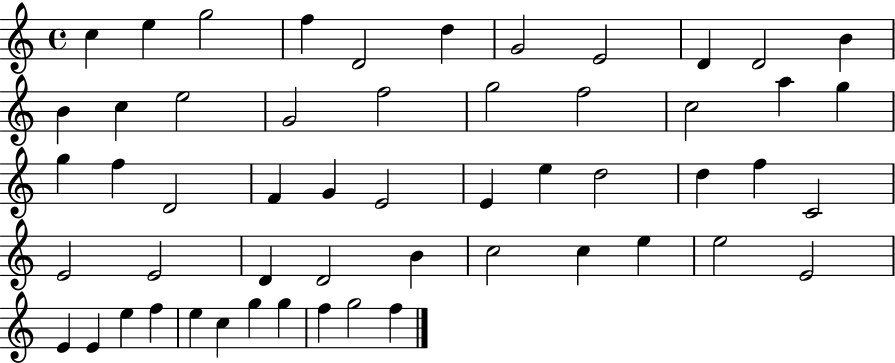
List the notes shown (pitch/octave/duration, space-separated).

C5/q E5/q G5/h F5/q D4/h D5/q G4/h E4/h D4/q D4/h B4/q B4/q C5/q E5/h G4/h F5/h G5/h F5/h C5/h A5/q G5/q G5/q F5/q D4/h F4/q G4/q E4/h E4/q E5/q D5/h D5/q F5/q C4/h E4/h E4/h D4/q D4/h B4/q C5/h C5/q E5/q E5/h E4/h E4/q E4/q E5/q F5/q E5/q C5/q G5/q G5/q F5/q G5/h F5/q